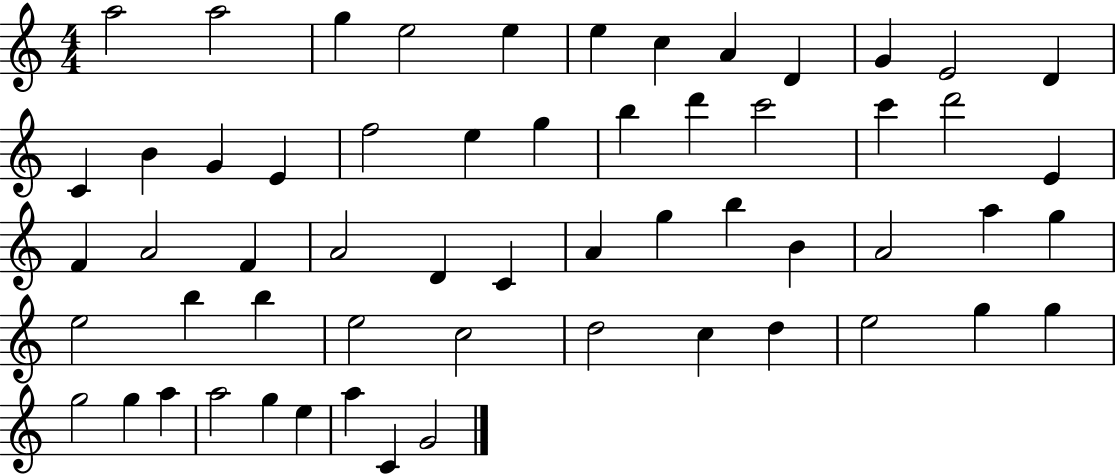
{
  \clef treble
  \numericTimeSignature
  \time 4/4
  \key c \major
  a''2 a''2 | g''4 e''2 e''4 | e''4 c''4 a'4 d'4 | g'4 e'2 d'4 | \break c'4 b'4 g'4 e'4 | f''2 e''4 g''4 | b''4 d'''4 c'''2 | c'''4 d'''2 e'4 | \break f'4 a'2 f'4 | a'2 d'4 c'4 | a'4 g''4 b''4 b'4 | a'2 a''4 g''4 | \break e''2 b''4 b''4 | e''2 c''2 | d''2 c''4 d''4 | e''2 g''4 g''4 | \break g''2 g''4 a''4 | a''2 g''4 e''4 | a''4 c'4 g'2 | \bar "|."
}